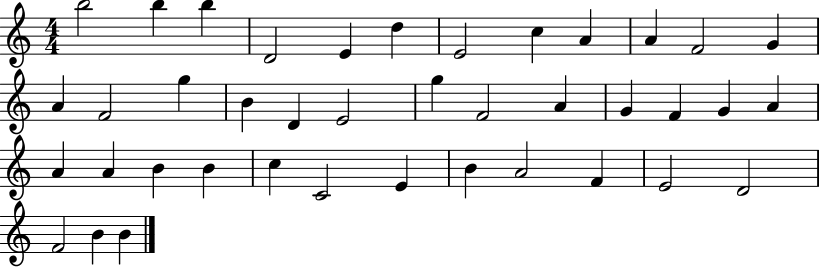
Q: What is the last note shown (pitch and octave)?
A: B4